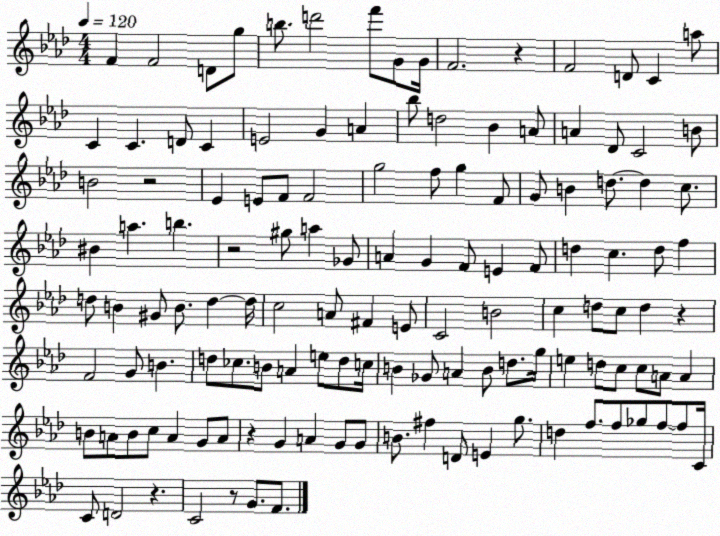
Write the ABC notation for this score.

X:1
T:
M:4/4
L:1/8
Q:1/4=120
K:Ab
F2 F4 =D g | =b3/2 =d'4 f' G G/2 | F6 z2 | F4 =D C2 =a |
C2 C3 =D C2 | =E4 G2 =A2 | b =d4 B2 =A | =A2 D C4 =B |
=B4 z4 | E2 =E F F4 | g4 f g2 F | G =B2 =d3/2- =d2 c3/2 |
^B2 =a3 =b3 | z4 ^g =a2 _G | =A2 G2 F =E2 F | =d2 c3 =d f2 |
=d =B2 ^G =B3/2 =d2- =d/2 | c4 =A ^F2 =E | C4 =B4 | c2 =d c =d2 z2 |
F4 G =B3 | =d _c3/2 =B =A2 =e =d =c/2 | =B2 _G =A2 =B =d3/2 =g/2 | =e2 =d c c =A =A2 |
=B =A =B c =A2 G =A | z2 G2 =A2 G G | =B3/2 ^f2 =D =E2 g3/2 | =d2 f3/2 f _g f- f C/2 |
C =D4 z3 | C4 z G3/2 F3/2 |]